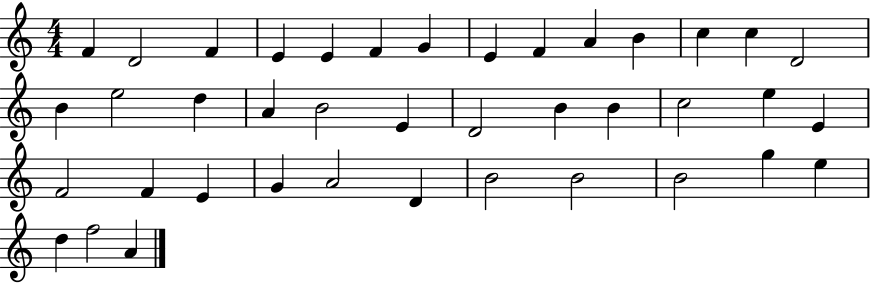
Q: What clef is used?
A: treble